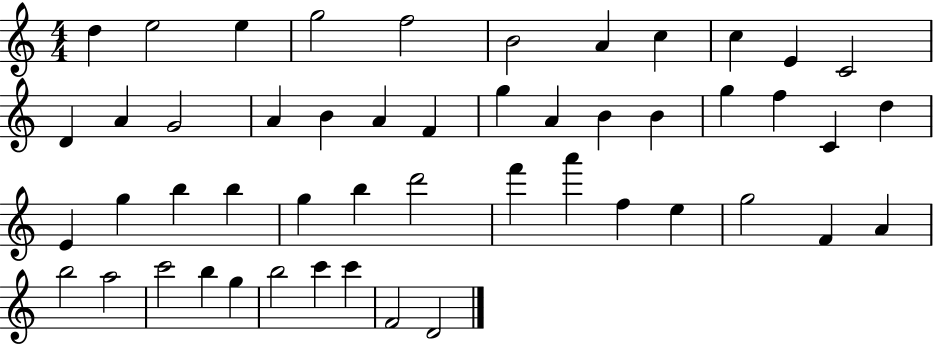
D5/q E5/h E5/q G5/h F5/h B4/h A4/q C5/q C5/q E4/q C4/h D4/q A4/q G4/h A4/q B4/q A4/q F4/q G5/q A4/q B4/q B4/q G5/q F5/q C4/q D5/q E4/q G5/q B5/q B5/q G5/q B5/q D6/h F6/q A6/q F5/q E5/q G5/h F4/q A4/q B5/h A5/h C6/h B5/q G5/q B5/h C6/q C6/q F4/h D4/h